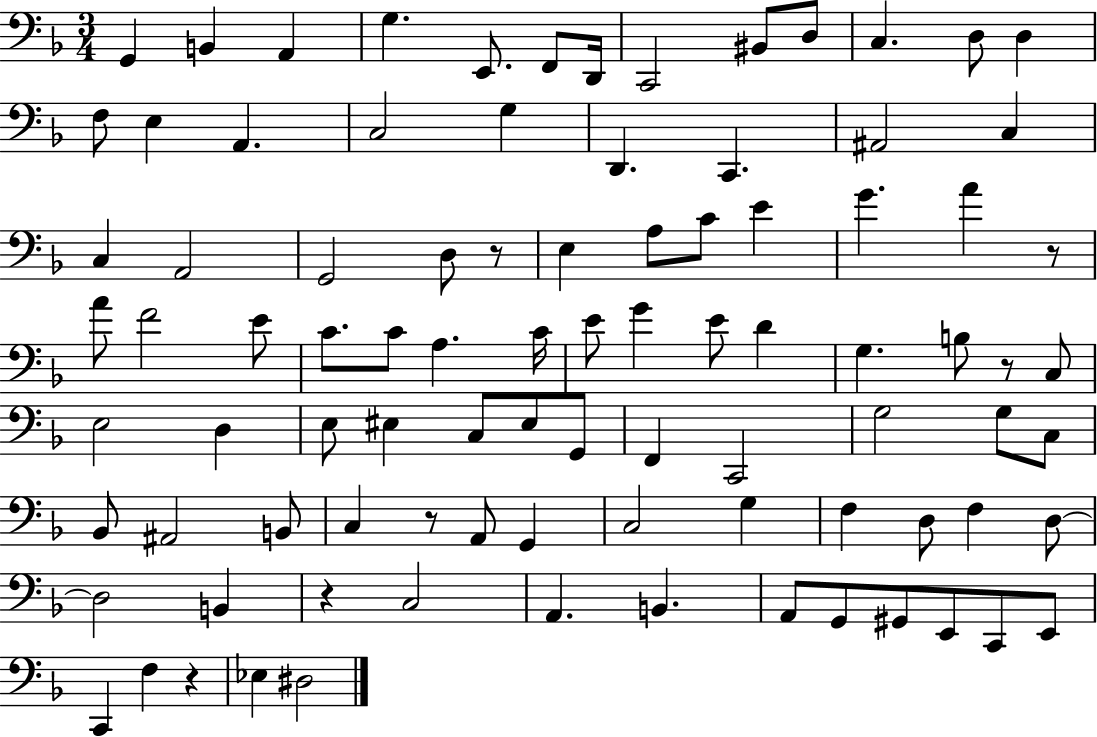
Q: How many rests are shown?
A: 6